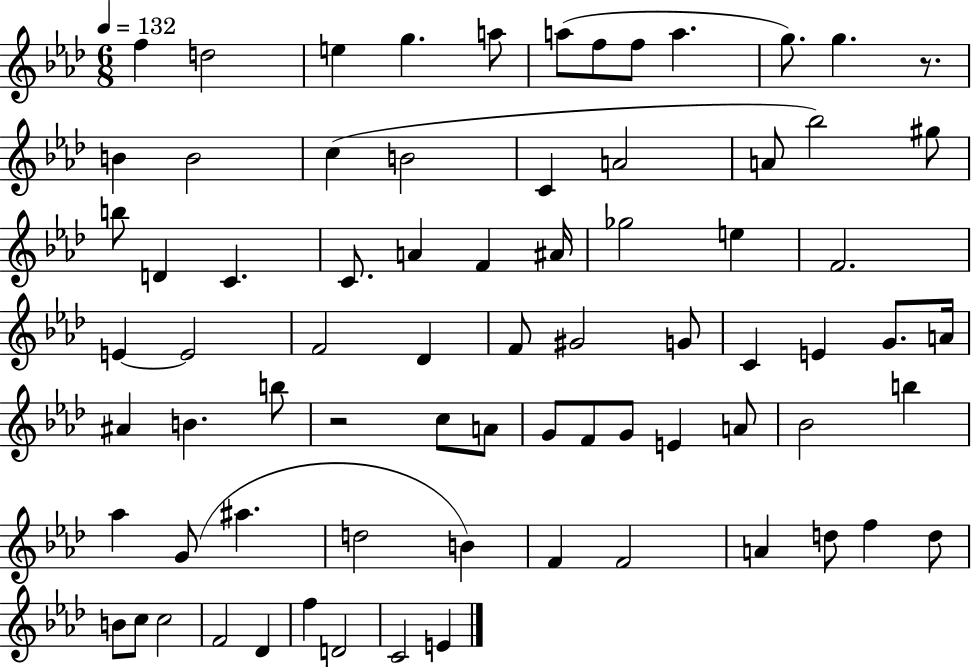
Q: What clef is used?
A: treble